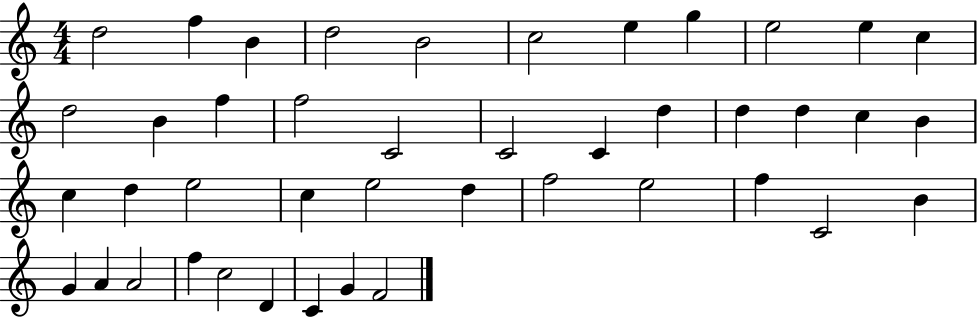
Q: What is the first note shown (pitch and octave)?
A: D5